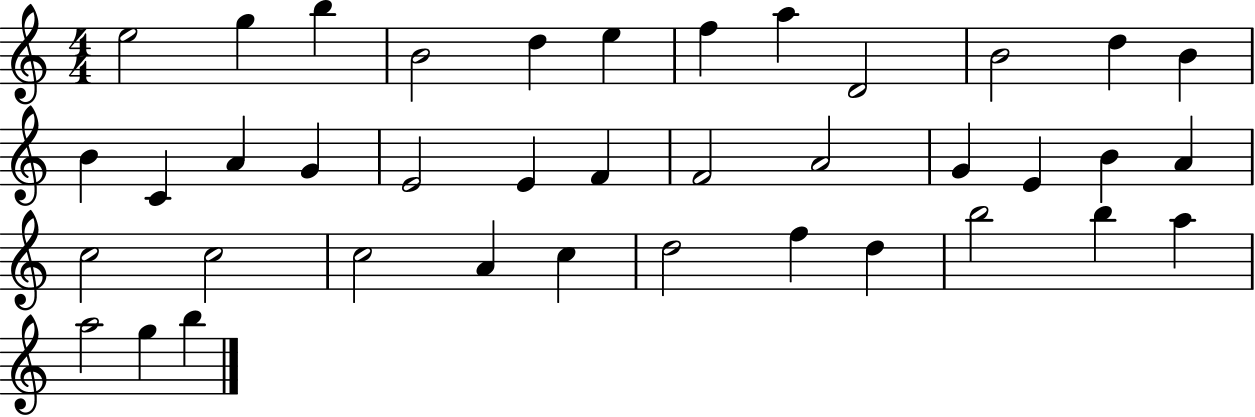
E5/h G5/q B5/q B4/h D5/q E5/q F5/q A5/q D4/h B4/h D5/q B4/q B4/q C4/q A4/q G4/q E4/h E4/q F4/q F4/h A4/h G4/q E4/q B4/q A4/q C5/h C5/h C5/h A4/q C5/q D5/h F5/q D5/q B5/h B5/q A5/q A5/h G5/q B5/q